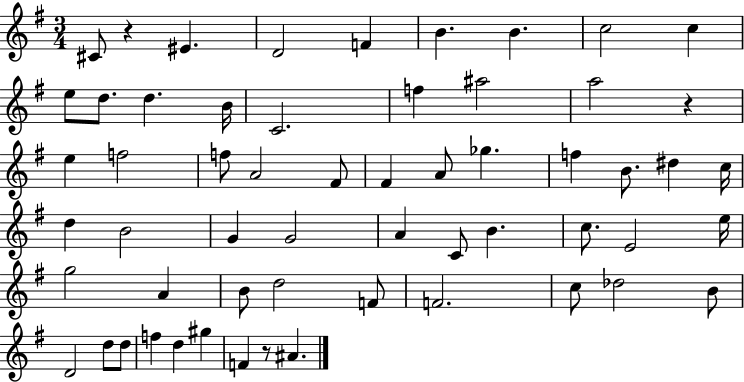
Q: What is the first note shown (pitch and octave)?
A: C#4